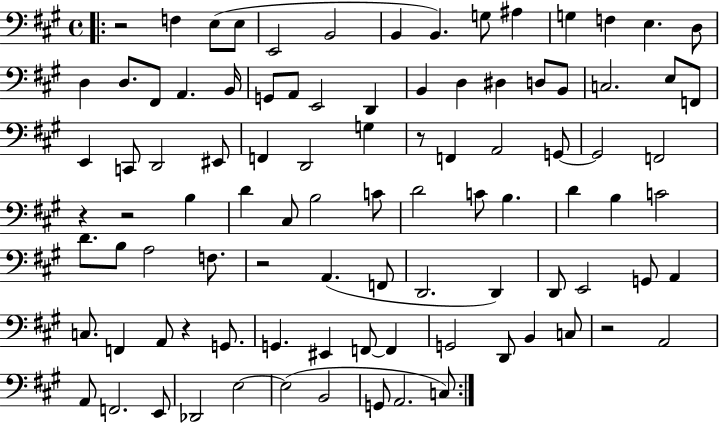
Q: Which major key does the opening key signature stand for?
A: A major